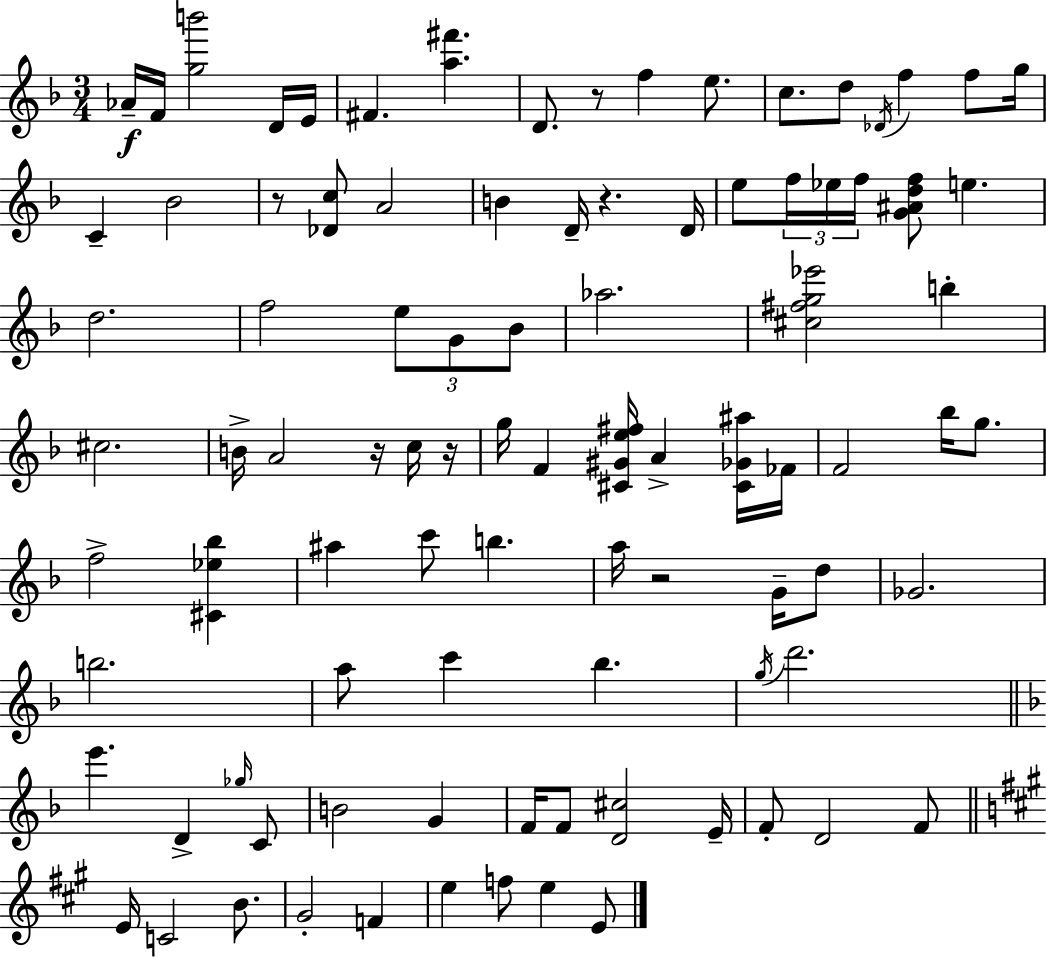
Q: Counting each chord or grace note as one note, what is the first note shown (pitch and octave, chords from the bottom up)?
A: Ab4